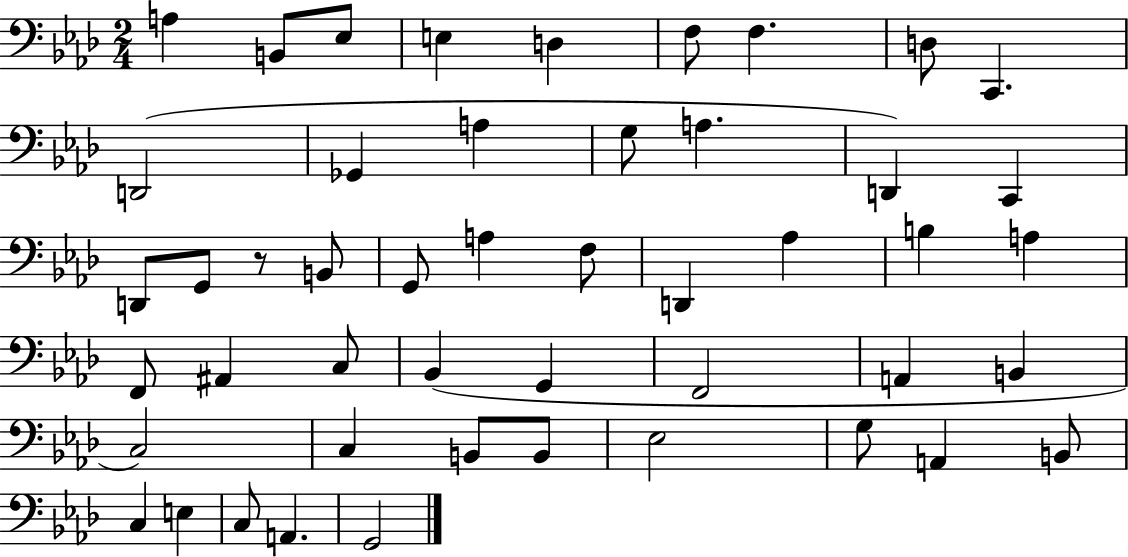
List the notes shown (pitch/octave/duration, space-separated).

A3/q B2/e Eb3/e E3/q D3/q F3/e F3/q. D3/e C2/q. D2/h Gb2/q A3/q G3/e A3/q. D2/q C2/q D2/e G2/e R/e B2/e G2/e A3/q F3/e D2/q Ab3/q B3/q A3/q F2/e A#2/q C3/e Bb2/q G2/q F2/h A2/q B2/q C3/h C3/q B2/e B2/e Eb3/h G3/e A2/q B2/e C3/q E3/q C3/e A2/q. G2/h